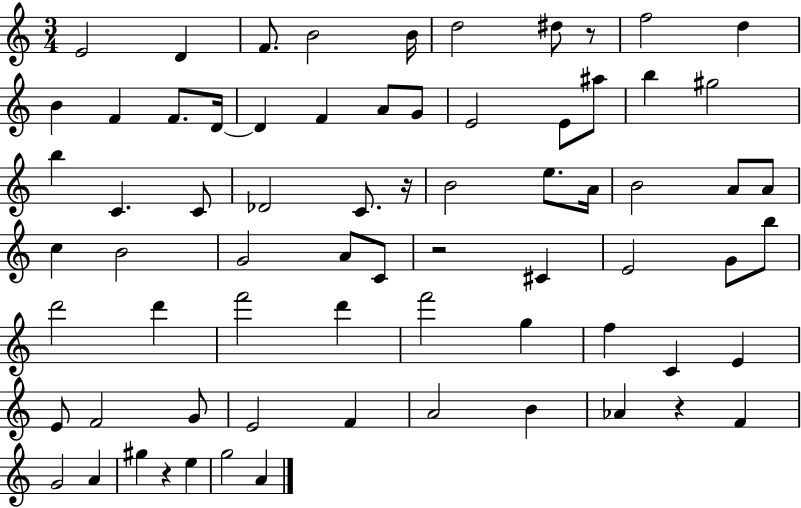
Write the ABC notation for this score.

X:1
T:
M:3/4
L:1/8
K:C
E4 D2 | F3/2 B4 B/2 | d4 ^d z | f4 d2 |
B2 F2 F3/2 D/2- | D2 F2 A G | E4 E ^a | b2 ^g4 |
b2 C3 C | _D4 C3/2 z/2 | B4 e3/2 A/2 | B4 A A |
c2 B4 | G4 A C | z4 ^C2 | E4 G b |
d'4 d'2 | f'4 d'2 | f'4 g2 | f2 C2 E2 |
E F4 G | E4 F2 | A4 B2 | _A2 z2 F2 |
G4 A2 | ^g2 z2 e2 | g4 A2 |]